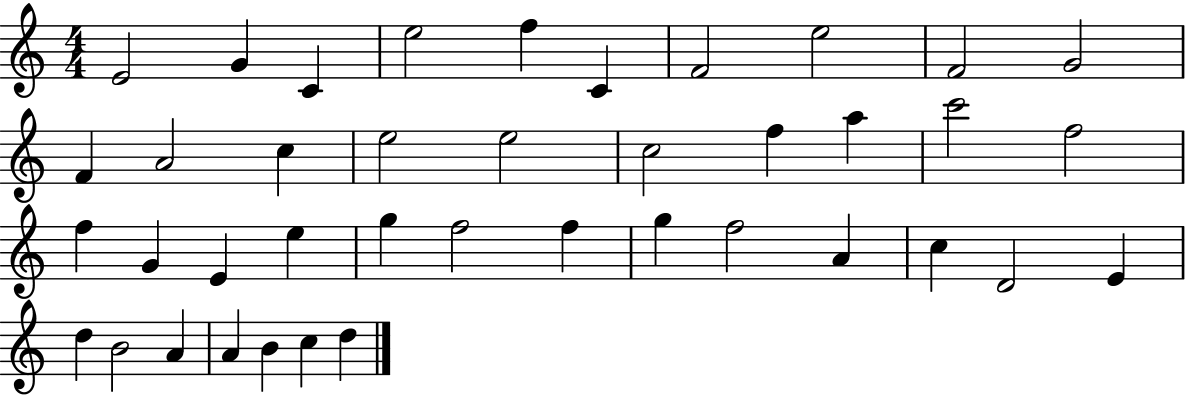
{
  \clef treble
  \numericTimeSignature
  \time 4/4
  \key c \major
  e'2 g'4 c'4 | e''2 f''4 c'4 | f'2 e''2 | f'2 g'2 | \break f'4 a'2 c''4 | e''2 e''2 | c''2 f''4 a''4 | c'''2 f''2 | \break f''4 g'4 e'4 e''4 | g''4 f''2 f''4 | g''4 f''2 a'4 | c''4 d'2 e'4 | \break d''4 b'2 a'4 | a'4 b'4 c''4 d''4 | \bar "|."
}